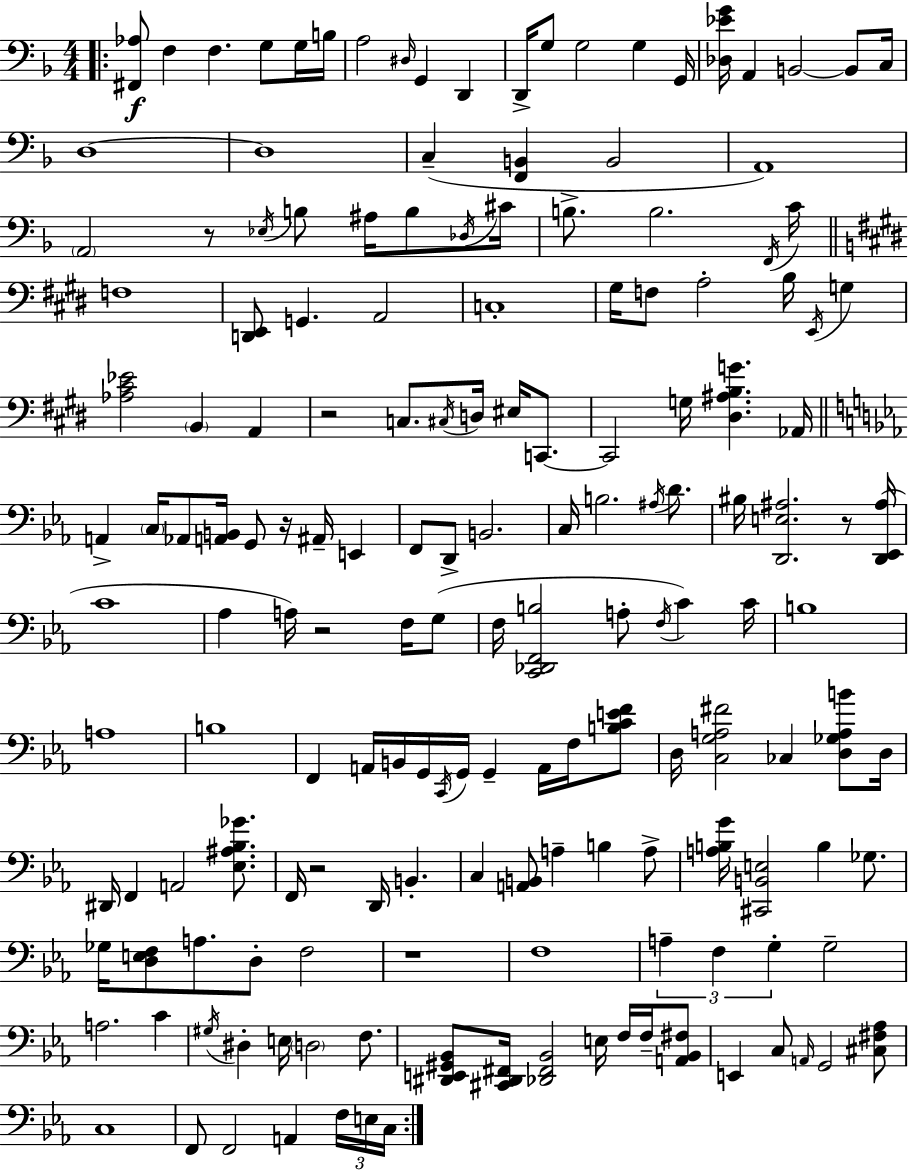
[F#2,Ab3]/e F3/q F3/q. G3/e G3/s B3/s A3/h {D#3/s} G2/q D2/q D2/s G3/e G3/h G3/q G2/s [Db3,Eb4,G4]/s A2/q B2/h B2/e C3/s D3/w D3/w C3/q [F2,B2]/q B2/h A2/w A2/h R/e {Eb3/s} B3/e A#3/s B3/e {Db3/s} C#4/s B3/e. B3/h. {F2/s} C4/s F3/w [D2,E2]/e G2/q. A2/h C3/w G#3/s F3/e A3/h B3/s {E2/s} G3/q [Ab3,C#4,Eb4]/h B2/q A2/q R/h C3/e. {C#3/s} D3/s E#3/s C2/e. C2/h G3/s [D#3,A#3,B3,G4]/q. Ab2/s A2/q C3/s Ab2/e [A2,B2]/s G2/e R/s A#2/s E2/q F2/e D2/e B2/h. C3/s B3/h. {A#3/s} D4/e. B#3/s [D2,E3,A#3]/h. R/e [D2,Eb2,A#3]/s C4/w Ab3/q A3/s R/h F3/s G3/e F3/s [C2,Db2,F2,B3]/h A3/e {F3/s} C4/q C4/s B3/w A3/w B3/w F2/q A2/s B2/s G2/s {C2/s} G2/s G2/q A2/s F3/s [B3,C4,E4,F4]/e D3/s [C3,G3,A3,F#4]/h Cb3/q [D3,Gb3,A3,B4]/e D3/s D#2/s F2/q A2/h [Eb3,A#3,Bb3,Gb4]/e. F2/s R/h D2/s B2/q. C3/q [A2,B2]/e A3/q B3/q A3/e [A3,B3,G4]/s [C#2,B2,E3]/h B3/q Gb3/e. Gb3/s [D3,E3,F3]/e A3/e. D3/e F3/h R/w F3/w 3(A3/q F3/q G3/q) G3/h A3/h. C4/q {G#3/s} D#3/q E3/s D3/h F3/e. [D#2,E2,G#2,Bb2]/e [C#2,D#2,F#2]/s [Db2,F#2,Bb2]/h E3/s F3/s F3/s [A2,Bb2,F#3]/e E2/q C3/e {A2/s} G2/h [C#3,F#3,Ab3]/e C3/w F2/e F2/h A2/q 3(F3/s E3/s C3/s)